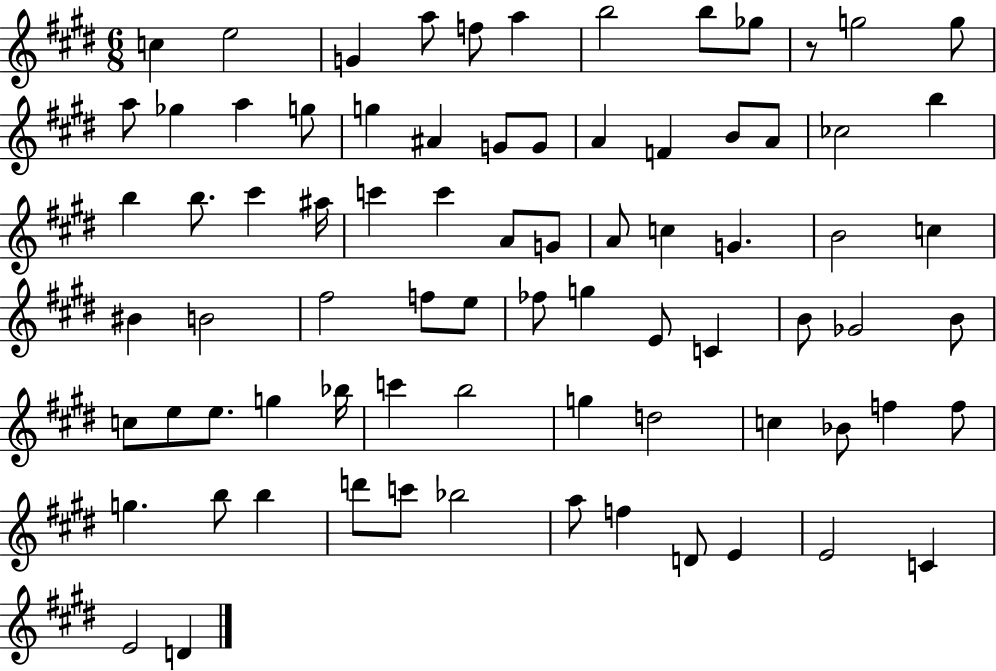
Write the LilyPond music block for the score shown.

{
  \clef treble
  \numericTimeSignature
  \time 6/8
  \key e \major
  c''4 e''2 | g'4 a''8 f''8 a''4 | b''2 b''8 ges''8 | r8 g''2 g''8 | \break a''8 ges''4 a''4 g''8 | g''4 ais'4 g'8 g'8 | a'4 f'4 b'8 a'8 | ces''2 b''4 | \break b''4 b''8. cis'''4 ais''16 | c'''4 c'''4 a'8 g'8 | a'8 c''4 g'4. | b'2 c''4 | \break bis'4 b'2 | fis''2 f''8 e''8 | fes''8 g''4 e'8 c'4 | b'8 ges'2 b'8 | \break c''8 e''8 e''8. g''4 bes''16 | c'''4 b''2 | g''4 d''2 | c''4 bes'8 f''4 f''8 | \break g''4. b''8 b''4 | d'''8 c'''8 bes''2 | a''8 f''4 d'8 e'4 | e'2 c'4 | \break e'2 d'4 | \bar "|."
}